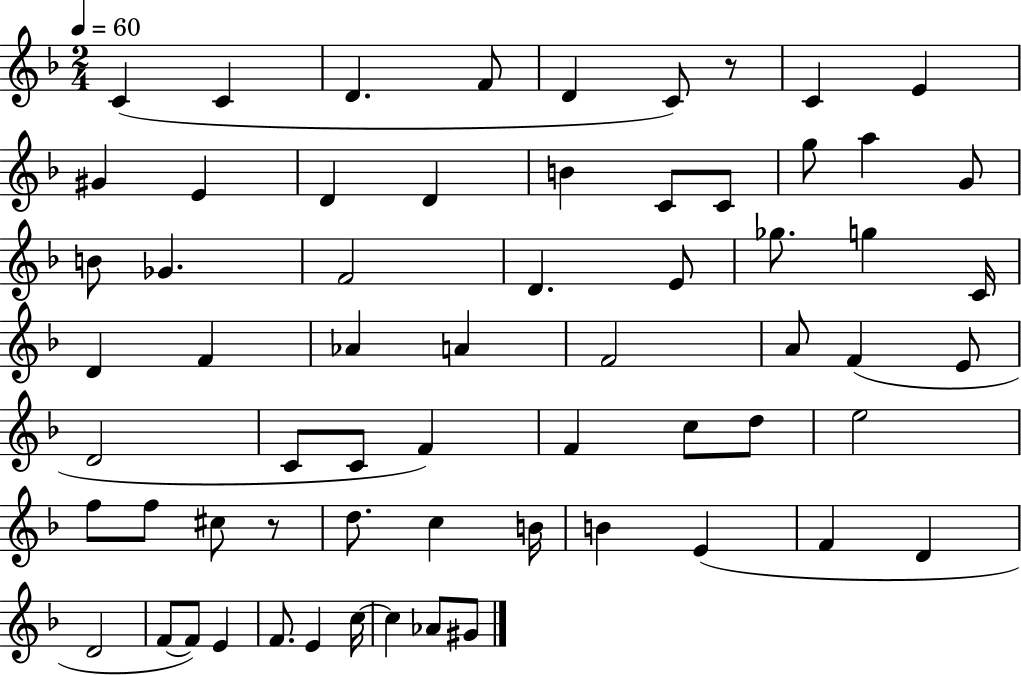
{
  \clef treble
  \numericTimeSignature
  \time 2/4
  \key f \major
  \tempo 4 = 60
  c'4( c'4 | d'4. f'8 | d'4 c'8) r8 | c'4 e'4 | \break gis'4 e'4 | d'4 d'4 | b'4 c'8 c'8 | g''8 a''4 g'8 | \break b'8 ges'4. | f'2 | d'4. e'8 | ges''8. g''4 c'16 | \break d'4 f'4 | aes'4 a'4 | f'2 | a'8 f'4( e'8 | \break d'2 | c'8 c'8 f'4) | f'4 c''8 d''8 | e''2 | \break f''8 f''8 cis''8 r8 | d''8. c''4 b'16 | b'4 e'4( | f'4 d'4 | \break d'2 | f'8~ f'8) e'4 | f'8. e'4 c''16~ | c''4 aes'8 gis'8 | \break \bar "|."
}